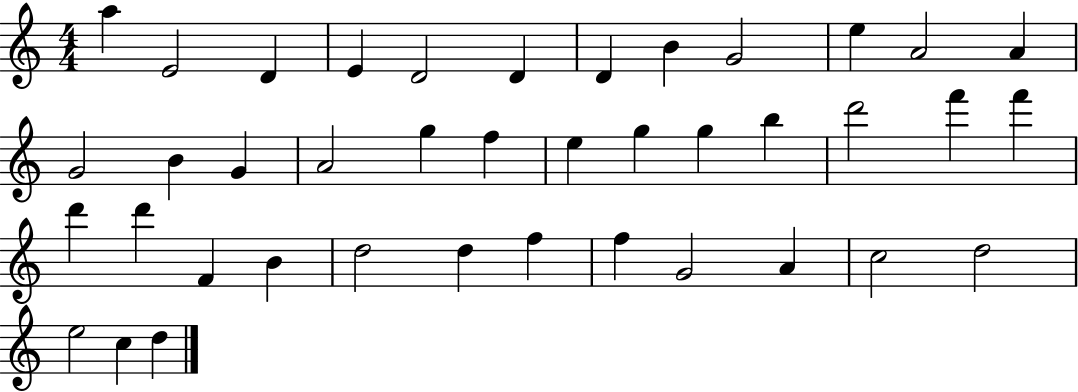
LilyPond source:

{
  \clef treble
  \numericTimeSignature
  \time 4/4
  \key c \major
  a''4 e'2 d'4 | e'4 d'2 d'4 | d'4 b'4 g'2 | e''4 a'2 a'4 | \break g'2 b'4 g'4 | a'2 g''4 f''4 | e''4 g''4 g''4 b''4 | d'''2 f'''4 f'''4 | \break d'''4 d'''4 f'4 b'4 | d''2 d''4 f''4 | f''4 g'2 a'4 | c''2 d''2 | \break e''2 c''4 d''4 | \bar "|."
}